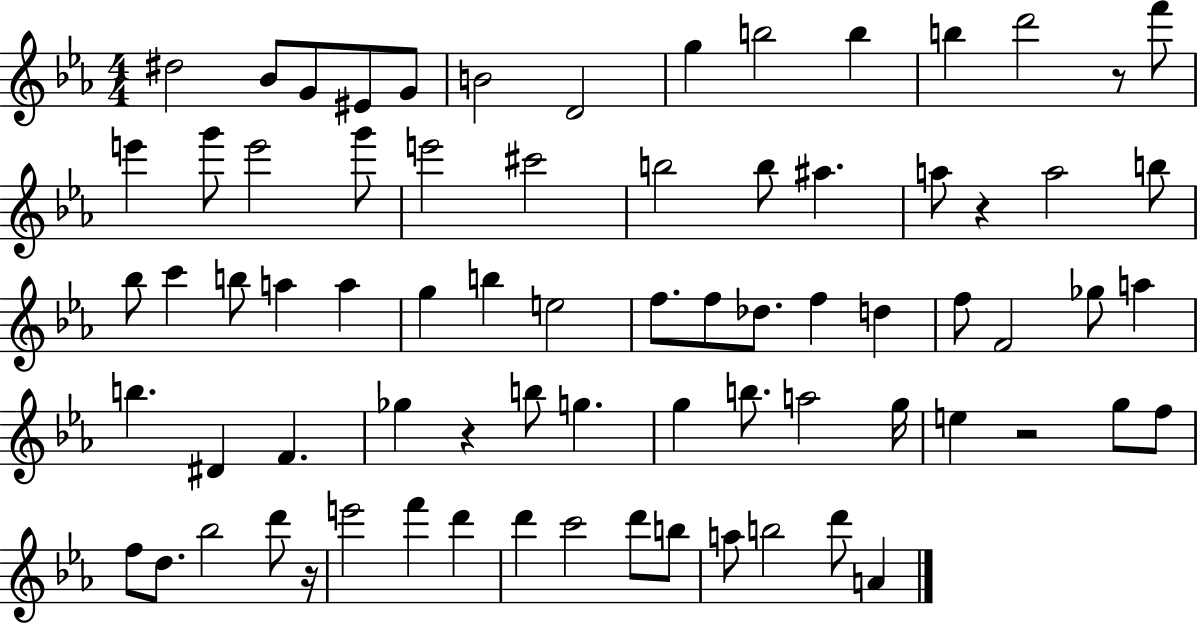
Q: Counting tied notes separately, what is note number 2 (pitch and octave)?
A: Bb4